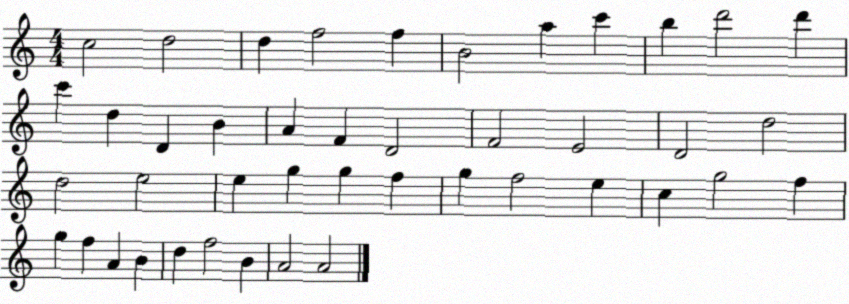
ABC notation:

X:1
T:
M:4/4
L:1/8
K:C
c4 d4 | d2 f4 f2 | B4 a2 c'2 | b2 d'4 d'2 |
c'2 d2 D2 B2 | A2 F2 D4 | F4 E4 | D4 d4 |
d4 e4 | e2 g2 g2 f2 | g2 f4 e2 | c2 g4 f2 |
g2 f2 A2 B2 | d2 f4 B2 | A4 A4 |]